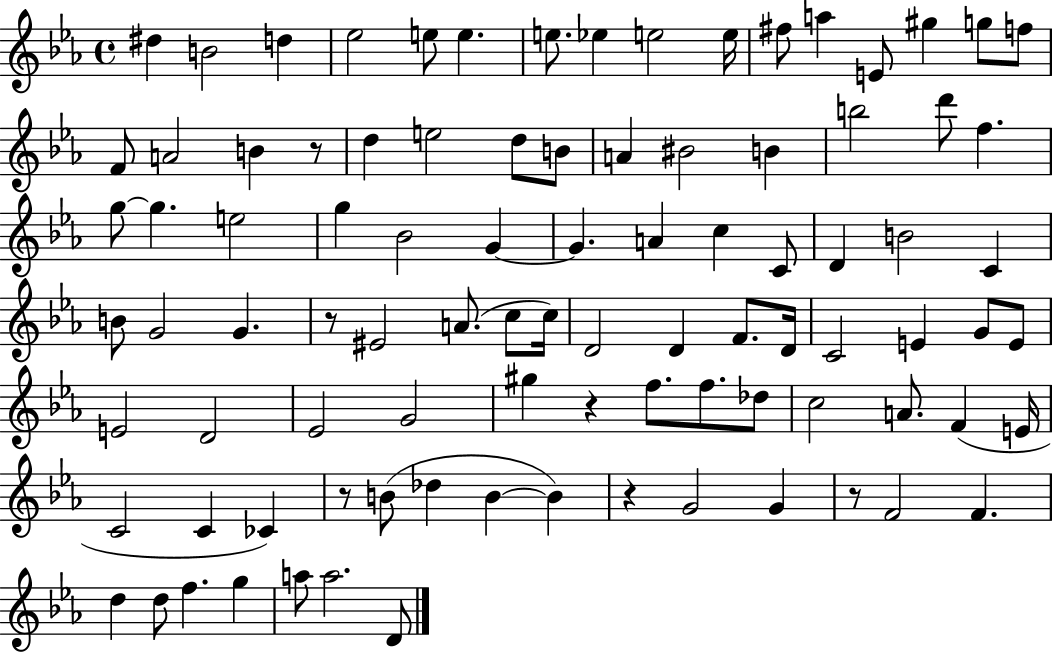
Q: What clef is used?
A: treble